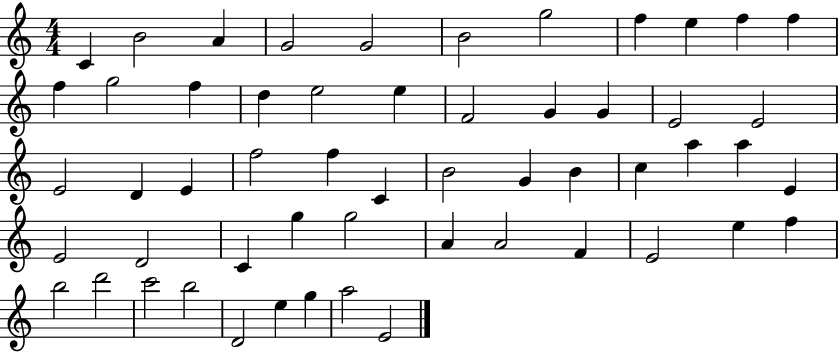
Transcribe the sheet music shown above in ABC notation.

X:1
T:
M:4/4
L:1/8
K:C
C2 B4 A2 | G4 G4 | B4 g4 | f2 e2 f2 f2 |
f2 g4 f2 | d2 e4 e2 | F4 G2 G2 | E4 E4 |
E4 D2 E2 | f4 f2 C2 | B4 G2 B2 | c2 a2 a2 E2 |
E4 D4 | C2 g2 g4 | A2 A4 F2 | E4 e2 f2 |
b4 d'4 | c'4 b4 | D4 e2 g2 | a4 E4 |]